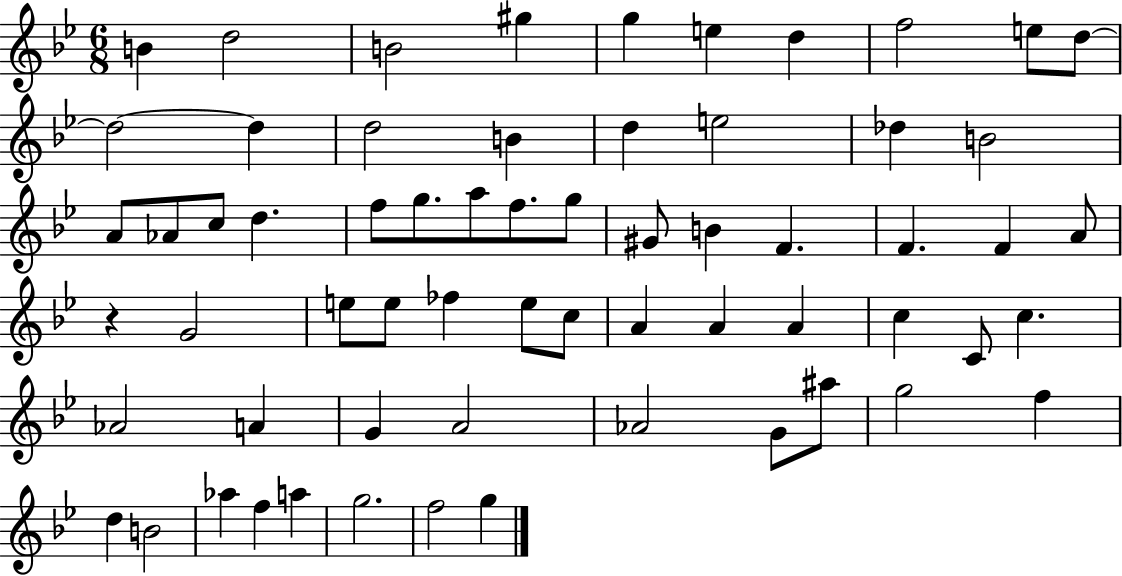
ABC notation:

X:1
T:
M:6/8
L:1/8
K:Bb
=B2 d4 | =B4 ^g2 | g2 =e2 d2 | f4 =e d- |
d4- d2 | d4 =B2 | d2 =e4 | _d2 =B4 |
A _A c d3 | f g3/2 a f3/2 g | ^G =B2 F3 | F3 F2 A |
z2 G4 | =e =e _f2 =e c | A2 A2 A2 | c2 C c3 |
_A4 =A2 | G2 A4 | _A4 G ^a | g4 f2 |
d2 =B4 | _a2 f2 =a2 | g6 | f4 g2 |]